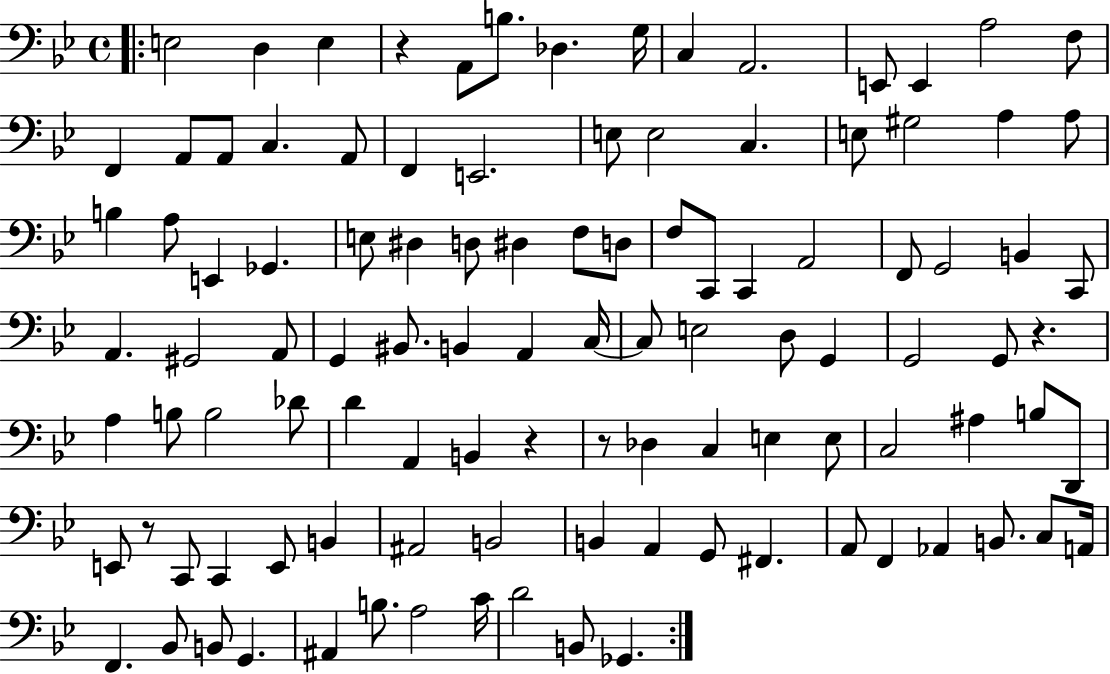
{
  \clef bass
  \time 4/4
  \defaultTimeSignature
  \key bes \major
  \repeat volta 2 { \bar ".|:" e2 d4 e4 | r4 a,8 b8. des4. g16 | c4 a,2. | e,8 e,4 a2 f8 | \break f,4 a,8 a,8 c4. a,8 | f,4 e,2. | e8 e2 c4. | e8 gis2 a4 a8 | \break b4 a8 e,4 ges,4. | e8 dis4 d8 dis4 f8 d8 | f8 c,8 c,4 a,2 | f,8 g,2 b,4 c,8 | \break a,4. gis,2 a,8 | g,4 bis,8. b,4 a,4 c16~ | c8 e2 d8 g,4 | g,2 g,8 r4. | \break a4 b8 b2 des'8 | d'4 a,4 b,4 r4 | r8 des4 c4 e4 e8 | c2 ais4 b8 d,8 | \break e,8 r8 c,8 c,4 e,8 b,4 | ais,2 b,2 | b,4 a,4 g,8 fis,4. | a,8 f,4 aes,4 b,8. c8 a,16 | \break f,4. bes,8 b,8 g,4. | ais,4 b8. a2 c'16 | d'2 b,8 ges,4. | }
}